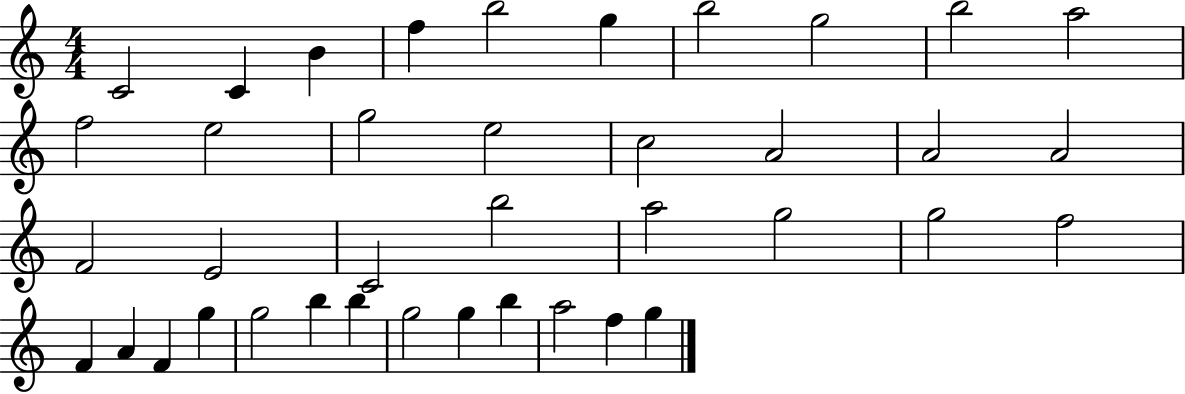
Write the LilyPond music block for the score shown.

{
  \clef treble
  \numericTimeSignature
  \time 4/4
  \key c \major
  c'2 c'4 b'4 | f''4 b''2 g''4 | b''2 g''2 | b''2 a''2 | \break f''2 e''2 | g''2 e''2 | c''2 a'2 | a'2 a'2 | \break f'2 e'2 | c'2 b''2 | a''2 g''2 | g''2 f''2 | \break f'4 a'4 f'4 g''4 | g''2 b''4 b''4 | g''2 g''4 b''4 | a''2 f''4 g''4 | \break \bar "|."
}